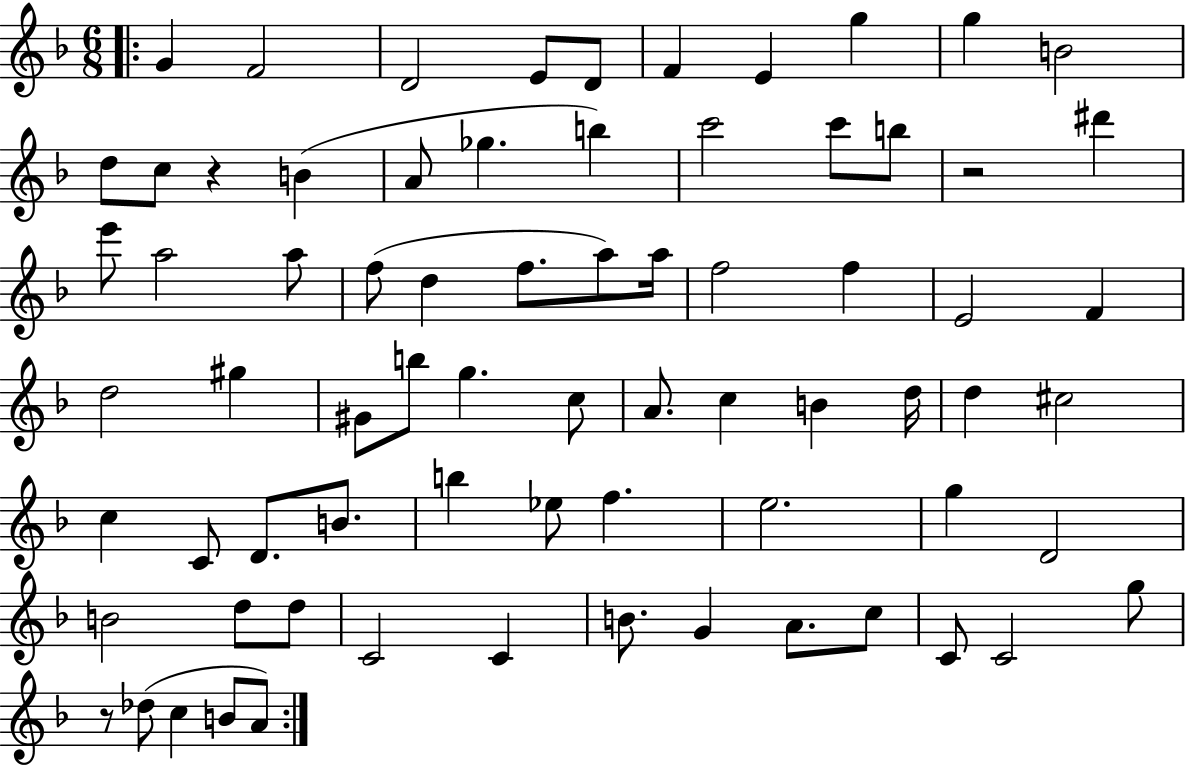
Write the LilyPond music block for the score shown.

{
  \clef treble
  \numericTimeSignature
  \time 6/8
  \key f \major
  \repeat volta 2 { \bar ".|:" g'4 f'2 | d'2 e'8 d'8 | f'4 e'4 g''4 | g''4 b'2 | \break d''8 c''8 r4 b'4( | a'8 ges''4. b''4) | c'''2 c'''8 b''8 | r2 dis'''4 | \break e'''8 a''2 a''8 | f''8( d''4 f''8. a''8) a''16 | f''2 f''4 | e'2 f'4 | \break d''2 gis''4 | gis'8 b''8 g''4. c''8 | a'8. c''4 b'4 d''16 | d''4 cis''2 | \break c''4 c'8 d'8. b'8. | b''4 ees''8 f''4. | e''2. | g''4 d'2 | \break b'2 d''8 d''8 | c'2 c'4 | b'8. g'4 a'8. c''8 | c'8 c'2 g''8 | \break r8 des''8( c''4 b'8 a'8) | }
}